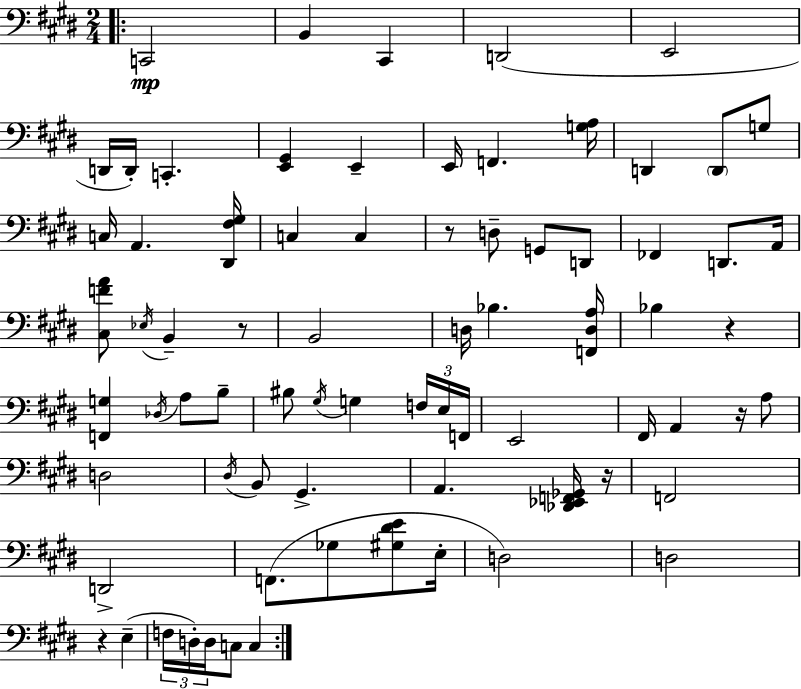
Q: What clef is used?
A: bass